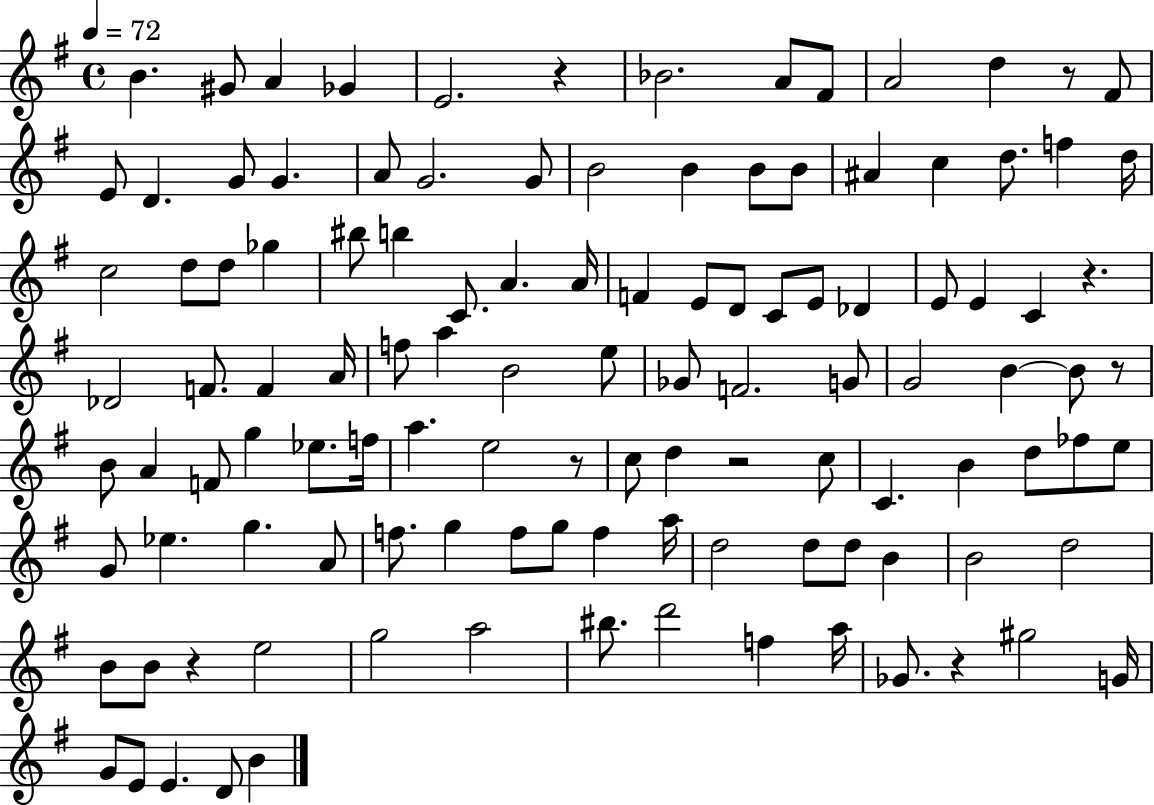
{
  \clef treble
  \time 4/4
  \defaultTimeSignature
  \key g \major
  \tempo 4 = 72
  b'4. gis'8 a'4 ges'4 | e'2. r4 | bes'2. a'8 fis'8 | a'2 d''4 r8 fis'8 | \break e'8 d'4. g'8 g'4. | a'8 g'2. g'8 | b'2 b'4 b'8 b'8 | ais'4 c''4 d''8. f''4 d''16 | \break c''2 d''8 d''8 ges''4 | bis''8 b''4 c'8. a'4. a'16 | f'4 e'8 d'8 c'8 e'8 des'4 | e'8 e'4 c'4 r4. | \break des'2 f'8. f'4 a'16 | f''8 a''4 b'2 e''8 | ges'8 f'2. g'8 | g'2 b'4~ b'8 r8 | \break b'8 a'4 f'8 g''4 ees''8. f''16 | a''4. e''2 r8 | c''8 d''4 r2 c''8 | c'4. b'4 d''8 fes''8 e''8 | \break g'8 ees''4. g''4. a'8 | f''8. g''4 f''8 g''8 f''4 a''16 | d''2 d''8 d''8 b'4 | b'2 d''2 | \break b'8 b'8 r4 e''2 | g''2 a''2 | bis''8. d'''2 f''4 a''16 | ges'8. r4 gis''2 g'16 | \break g'8 e'8 e'4. d'8 b'4 | \bar "|."
}